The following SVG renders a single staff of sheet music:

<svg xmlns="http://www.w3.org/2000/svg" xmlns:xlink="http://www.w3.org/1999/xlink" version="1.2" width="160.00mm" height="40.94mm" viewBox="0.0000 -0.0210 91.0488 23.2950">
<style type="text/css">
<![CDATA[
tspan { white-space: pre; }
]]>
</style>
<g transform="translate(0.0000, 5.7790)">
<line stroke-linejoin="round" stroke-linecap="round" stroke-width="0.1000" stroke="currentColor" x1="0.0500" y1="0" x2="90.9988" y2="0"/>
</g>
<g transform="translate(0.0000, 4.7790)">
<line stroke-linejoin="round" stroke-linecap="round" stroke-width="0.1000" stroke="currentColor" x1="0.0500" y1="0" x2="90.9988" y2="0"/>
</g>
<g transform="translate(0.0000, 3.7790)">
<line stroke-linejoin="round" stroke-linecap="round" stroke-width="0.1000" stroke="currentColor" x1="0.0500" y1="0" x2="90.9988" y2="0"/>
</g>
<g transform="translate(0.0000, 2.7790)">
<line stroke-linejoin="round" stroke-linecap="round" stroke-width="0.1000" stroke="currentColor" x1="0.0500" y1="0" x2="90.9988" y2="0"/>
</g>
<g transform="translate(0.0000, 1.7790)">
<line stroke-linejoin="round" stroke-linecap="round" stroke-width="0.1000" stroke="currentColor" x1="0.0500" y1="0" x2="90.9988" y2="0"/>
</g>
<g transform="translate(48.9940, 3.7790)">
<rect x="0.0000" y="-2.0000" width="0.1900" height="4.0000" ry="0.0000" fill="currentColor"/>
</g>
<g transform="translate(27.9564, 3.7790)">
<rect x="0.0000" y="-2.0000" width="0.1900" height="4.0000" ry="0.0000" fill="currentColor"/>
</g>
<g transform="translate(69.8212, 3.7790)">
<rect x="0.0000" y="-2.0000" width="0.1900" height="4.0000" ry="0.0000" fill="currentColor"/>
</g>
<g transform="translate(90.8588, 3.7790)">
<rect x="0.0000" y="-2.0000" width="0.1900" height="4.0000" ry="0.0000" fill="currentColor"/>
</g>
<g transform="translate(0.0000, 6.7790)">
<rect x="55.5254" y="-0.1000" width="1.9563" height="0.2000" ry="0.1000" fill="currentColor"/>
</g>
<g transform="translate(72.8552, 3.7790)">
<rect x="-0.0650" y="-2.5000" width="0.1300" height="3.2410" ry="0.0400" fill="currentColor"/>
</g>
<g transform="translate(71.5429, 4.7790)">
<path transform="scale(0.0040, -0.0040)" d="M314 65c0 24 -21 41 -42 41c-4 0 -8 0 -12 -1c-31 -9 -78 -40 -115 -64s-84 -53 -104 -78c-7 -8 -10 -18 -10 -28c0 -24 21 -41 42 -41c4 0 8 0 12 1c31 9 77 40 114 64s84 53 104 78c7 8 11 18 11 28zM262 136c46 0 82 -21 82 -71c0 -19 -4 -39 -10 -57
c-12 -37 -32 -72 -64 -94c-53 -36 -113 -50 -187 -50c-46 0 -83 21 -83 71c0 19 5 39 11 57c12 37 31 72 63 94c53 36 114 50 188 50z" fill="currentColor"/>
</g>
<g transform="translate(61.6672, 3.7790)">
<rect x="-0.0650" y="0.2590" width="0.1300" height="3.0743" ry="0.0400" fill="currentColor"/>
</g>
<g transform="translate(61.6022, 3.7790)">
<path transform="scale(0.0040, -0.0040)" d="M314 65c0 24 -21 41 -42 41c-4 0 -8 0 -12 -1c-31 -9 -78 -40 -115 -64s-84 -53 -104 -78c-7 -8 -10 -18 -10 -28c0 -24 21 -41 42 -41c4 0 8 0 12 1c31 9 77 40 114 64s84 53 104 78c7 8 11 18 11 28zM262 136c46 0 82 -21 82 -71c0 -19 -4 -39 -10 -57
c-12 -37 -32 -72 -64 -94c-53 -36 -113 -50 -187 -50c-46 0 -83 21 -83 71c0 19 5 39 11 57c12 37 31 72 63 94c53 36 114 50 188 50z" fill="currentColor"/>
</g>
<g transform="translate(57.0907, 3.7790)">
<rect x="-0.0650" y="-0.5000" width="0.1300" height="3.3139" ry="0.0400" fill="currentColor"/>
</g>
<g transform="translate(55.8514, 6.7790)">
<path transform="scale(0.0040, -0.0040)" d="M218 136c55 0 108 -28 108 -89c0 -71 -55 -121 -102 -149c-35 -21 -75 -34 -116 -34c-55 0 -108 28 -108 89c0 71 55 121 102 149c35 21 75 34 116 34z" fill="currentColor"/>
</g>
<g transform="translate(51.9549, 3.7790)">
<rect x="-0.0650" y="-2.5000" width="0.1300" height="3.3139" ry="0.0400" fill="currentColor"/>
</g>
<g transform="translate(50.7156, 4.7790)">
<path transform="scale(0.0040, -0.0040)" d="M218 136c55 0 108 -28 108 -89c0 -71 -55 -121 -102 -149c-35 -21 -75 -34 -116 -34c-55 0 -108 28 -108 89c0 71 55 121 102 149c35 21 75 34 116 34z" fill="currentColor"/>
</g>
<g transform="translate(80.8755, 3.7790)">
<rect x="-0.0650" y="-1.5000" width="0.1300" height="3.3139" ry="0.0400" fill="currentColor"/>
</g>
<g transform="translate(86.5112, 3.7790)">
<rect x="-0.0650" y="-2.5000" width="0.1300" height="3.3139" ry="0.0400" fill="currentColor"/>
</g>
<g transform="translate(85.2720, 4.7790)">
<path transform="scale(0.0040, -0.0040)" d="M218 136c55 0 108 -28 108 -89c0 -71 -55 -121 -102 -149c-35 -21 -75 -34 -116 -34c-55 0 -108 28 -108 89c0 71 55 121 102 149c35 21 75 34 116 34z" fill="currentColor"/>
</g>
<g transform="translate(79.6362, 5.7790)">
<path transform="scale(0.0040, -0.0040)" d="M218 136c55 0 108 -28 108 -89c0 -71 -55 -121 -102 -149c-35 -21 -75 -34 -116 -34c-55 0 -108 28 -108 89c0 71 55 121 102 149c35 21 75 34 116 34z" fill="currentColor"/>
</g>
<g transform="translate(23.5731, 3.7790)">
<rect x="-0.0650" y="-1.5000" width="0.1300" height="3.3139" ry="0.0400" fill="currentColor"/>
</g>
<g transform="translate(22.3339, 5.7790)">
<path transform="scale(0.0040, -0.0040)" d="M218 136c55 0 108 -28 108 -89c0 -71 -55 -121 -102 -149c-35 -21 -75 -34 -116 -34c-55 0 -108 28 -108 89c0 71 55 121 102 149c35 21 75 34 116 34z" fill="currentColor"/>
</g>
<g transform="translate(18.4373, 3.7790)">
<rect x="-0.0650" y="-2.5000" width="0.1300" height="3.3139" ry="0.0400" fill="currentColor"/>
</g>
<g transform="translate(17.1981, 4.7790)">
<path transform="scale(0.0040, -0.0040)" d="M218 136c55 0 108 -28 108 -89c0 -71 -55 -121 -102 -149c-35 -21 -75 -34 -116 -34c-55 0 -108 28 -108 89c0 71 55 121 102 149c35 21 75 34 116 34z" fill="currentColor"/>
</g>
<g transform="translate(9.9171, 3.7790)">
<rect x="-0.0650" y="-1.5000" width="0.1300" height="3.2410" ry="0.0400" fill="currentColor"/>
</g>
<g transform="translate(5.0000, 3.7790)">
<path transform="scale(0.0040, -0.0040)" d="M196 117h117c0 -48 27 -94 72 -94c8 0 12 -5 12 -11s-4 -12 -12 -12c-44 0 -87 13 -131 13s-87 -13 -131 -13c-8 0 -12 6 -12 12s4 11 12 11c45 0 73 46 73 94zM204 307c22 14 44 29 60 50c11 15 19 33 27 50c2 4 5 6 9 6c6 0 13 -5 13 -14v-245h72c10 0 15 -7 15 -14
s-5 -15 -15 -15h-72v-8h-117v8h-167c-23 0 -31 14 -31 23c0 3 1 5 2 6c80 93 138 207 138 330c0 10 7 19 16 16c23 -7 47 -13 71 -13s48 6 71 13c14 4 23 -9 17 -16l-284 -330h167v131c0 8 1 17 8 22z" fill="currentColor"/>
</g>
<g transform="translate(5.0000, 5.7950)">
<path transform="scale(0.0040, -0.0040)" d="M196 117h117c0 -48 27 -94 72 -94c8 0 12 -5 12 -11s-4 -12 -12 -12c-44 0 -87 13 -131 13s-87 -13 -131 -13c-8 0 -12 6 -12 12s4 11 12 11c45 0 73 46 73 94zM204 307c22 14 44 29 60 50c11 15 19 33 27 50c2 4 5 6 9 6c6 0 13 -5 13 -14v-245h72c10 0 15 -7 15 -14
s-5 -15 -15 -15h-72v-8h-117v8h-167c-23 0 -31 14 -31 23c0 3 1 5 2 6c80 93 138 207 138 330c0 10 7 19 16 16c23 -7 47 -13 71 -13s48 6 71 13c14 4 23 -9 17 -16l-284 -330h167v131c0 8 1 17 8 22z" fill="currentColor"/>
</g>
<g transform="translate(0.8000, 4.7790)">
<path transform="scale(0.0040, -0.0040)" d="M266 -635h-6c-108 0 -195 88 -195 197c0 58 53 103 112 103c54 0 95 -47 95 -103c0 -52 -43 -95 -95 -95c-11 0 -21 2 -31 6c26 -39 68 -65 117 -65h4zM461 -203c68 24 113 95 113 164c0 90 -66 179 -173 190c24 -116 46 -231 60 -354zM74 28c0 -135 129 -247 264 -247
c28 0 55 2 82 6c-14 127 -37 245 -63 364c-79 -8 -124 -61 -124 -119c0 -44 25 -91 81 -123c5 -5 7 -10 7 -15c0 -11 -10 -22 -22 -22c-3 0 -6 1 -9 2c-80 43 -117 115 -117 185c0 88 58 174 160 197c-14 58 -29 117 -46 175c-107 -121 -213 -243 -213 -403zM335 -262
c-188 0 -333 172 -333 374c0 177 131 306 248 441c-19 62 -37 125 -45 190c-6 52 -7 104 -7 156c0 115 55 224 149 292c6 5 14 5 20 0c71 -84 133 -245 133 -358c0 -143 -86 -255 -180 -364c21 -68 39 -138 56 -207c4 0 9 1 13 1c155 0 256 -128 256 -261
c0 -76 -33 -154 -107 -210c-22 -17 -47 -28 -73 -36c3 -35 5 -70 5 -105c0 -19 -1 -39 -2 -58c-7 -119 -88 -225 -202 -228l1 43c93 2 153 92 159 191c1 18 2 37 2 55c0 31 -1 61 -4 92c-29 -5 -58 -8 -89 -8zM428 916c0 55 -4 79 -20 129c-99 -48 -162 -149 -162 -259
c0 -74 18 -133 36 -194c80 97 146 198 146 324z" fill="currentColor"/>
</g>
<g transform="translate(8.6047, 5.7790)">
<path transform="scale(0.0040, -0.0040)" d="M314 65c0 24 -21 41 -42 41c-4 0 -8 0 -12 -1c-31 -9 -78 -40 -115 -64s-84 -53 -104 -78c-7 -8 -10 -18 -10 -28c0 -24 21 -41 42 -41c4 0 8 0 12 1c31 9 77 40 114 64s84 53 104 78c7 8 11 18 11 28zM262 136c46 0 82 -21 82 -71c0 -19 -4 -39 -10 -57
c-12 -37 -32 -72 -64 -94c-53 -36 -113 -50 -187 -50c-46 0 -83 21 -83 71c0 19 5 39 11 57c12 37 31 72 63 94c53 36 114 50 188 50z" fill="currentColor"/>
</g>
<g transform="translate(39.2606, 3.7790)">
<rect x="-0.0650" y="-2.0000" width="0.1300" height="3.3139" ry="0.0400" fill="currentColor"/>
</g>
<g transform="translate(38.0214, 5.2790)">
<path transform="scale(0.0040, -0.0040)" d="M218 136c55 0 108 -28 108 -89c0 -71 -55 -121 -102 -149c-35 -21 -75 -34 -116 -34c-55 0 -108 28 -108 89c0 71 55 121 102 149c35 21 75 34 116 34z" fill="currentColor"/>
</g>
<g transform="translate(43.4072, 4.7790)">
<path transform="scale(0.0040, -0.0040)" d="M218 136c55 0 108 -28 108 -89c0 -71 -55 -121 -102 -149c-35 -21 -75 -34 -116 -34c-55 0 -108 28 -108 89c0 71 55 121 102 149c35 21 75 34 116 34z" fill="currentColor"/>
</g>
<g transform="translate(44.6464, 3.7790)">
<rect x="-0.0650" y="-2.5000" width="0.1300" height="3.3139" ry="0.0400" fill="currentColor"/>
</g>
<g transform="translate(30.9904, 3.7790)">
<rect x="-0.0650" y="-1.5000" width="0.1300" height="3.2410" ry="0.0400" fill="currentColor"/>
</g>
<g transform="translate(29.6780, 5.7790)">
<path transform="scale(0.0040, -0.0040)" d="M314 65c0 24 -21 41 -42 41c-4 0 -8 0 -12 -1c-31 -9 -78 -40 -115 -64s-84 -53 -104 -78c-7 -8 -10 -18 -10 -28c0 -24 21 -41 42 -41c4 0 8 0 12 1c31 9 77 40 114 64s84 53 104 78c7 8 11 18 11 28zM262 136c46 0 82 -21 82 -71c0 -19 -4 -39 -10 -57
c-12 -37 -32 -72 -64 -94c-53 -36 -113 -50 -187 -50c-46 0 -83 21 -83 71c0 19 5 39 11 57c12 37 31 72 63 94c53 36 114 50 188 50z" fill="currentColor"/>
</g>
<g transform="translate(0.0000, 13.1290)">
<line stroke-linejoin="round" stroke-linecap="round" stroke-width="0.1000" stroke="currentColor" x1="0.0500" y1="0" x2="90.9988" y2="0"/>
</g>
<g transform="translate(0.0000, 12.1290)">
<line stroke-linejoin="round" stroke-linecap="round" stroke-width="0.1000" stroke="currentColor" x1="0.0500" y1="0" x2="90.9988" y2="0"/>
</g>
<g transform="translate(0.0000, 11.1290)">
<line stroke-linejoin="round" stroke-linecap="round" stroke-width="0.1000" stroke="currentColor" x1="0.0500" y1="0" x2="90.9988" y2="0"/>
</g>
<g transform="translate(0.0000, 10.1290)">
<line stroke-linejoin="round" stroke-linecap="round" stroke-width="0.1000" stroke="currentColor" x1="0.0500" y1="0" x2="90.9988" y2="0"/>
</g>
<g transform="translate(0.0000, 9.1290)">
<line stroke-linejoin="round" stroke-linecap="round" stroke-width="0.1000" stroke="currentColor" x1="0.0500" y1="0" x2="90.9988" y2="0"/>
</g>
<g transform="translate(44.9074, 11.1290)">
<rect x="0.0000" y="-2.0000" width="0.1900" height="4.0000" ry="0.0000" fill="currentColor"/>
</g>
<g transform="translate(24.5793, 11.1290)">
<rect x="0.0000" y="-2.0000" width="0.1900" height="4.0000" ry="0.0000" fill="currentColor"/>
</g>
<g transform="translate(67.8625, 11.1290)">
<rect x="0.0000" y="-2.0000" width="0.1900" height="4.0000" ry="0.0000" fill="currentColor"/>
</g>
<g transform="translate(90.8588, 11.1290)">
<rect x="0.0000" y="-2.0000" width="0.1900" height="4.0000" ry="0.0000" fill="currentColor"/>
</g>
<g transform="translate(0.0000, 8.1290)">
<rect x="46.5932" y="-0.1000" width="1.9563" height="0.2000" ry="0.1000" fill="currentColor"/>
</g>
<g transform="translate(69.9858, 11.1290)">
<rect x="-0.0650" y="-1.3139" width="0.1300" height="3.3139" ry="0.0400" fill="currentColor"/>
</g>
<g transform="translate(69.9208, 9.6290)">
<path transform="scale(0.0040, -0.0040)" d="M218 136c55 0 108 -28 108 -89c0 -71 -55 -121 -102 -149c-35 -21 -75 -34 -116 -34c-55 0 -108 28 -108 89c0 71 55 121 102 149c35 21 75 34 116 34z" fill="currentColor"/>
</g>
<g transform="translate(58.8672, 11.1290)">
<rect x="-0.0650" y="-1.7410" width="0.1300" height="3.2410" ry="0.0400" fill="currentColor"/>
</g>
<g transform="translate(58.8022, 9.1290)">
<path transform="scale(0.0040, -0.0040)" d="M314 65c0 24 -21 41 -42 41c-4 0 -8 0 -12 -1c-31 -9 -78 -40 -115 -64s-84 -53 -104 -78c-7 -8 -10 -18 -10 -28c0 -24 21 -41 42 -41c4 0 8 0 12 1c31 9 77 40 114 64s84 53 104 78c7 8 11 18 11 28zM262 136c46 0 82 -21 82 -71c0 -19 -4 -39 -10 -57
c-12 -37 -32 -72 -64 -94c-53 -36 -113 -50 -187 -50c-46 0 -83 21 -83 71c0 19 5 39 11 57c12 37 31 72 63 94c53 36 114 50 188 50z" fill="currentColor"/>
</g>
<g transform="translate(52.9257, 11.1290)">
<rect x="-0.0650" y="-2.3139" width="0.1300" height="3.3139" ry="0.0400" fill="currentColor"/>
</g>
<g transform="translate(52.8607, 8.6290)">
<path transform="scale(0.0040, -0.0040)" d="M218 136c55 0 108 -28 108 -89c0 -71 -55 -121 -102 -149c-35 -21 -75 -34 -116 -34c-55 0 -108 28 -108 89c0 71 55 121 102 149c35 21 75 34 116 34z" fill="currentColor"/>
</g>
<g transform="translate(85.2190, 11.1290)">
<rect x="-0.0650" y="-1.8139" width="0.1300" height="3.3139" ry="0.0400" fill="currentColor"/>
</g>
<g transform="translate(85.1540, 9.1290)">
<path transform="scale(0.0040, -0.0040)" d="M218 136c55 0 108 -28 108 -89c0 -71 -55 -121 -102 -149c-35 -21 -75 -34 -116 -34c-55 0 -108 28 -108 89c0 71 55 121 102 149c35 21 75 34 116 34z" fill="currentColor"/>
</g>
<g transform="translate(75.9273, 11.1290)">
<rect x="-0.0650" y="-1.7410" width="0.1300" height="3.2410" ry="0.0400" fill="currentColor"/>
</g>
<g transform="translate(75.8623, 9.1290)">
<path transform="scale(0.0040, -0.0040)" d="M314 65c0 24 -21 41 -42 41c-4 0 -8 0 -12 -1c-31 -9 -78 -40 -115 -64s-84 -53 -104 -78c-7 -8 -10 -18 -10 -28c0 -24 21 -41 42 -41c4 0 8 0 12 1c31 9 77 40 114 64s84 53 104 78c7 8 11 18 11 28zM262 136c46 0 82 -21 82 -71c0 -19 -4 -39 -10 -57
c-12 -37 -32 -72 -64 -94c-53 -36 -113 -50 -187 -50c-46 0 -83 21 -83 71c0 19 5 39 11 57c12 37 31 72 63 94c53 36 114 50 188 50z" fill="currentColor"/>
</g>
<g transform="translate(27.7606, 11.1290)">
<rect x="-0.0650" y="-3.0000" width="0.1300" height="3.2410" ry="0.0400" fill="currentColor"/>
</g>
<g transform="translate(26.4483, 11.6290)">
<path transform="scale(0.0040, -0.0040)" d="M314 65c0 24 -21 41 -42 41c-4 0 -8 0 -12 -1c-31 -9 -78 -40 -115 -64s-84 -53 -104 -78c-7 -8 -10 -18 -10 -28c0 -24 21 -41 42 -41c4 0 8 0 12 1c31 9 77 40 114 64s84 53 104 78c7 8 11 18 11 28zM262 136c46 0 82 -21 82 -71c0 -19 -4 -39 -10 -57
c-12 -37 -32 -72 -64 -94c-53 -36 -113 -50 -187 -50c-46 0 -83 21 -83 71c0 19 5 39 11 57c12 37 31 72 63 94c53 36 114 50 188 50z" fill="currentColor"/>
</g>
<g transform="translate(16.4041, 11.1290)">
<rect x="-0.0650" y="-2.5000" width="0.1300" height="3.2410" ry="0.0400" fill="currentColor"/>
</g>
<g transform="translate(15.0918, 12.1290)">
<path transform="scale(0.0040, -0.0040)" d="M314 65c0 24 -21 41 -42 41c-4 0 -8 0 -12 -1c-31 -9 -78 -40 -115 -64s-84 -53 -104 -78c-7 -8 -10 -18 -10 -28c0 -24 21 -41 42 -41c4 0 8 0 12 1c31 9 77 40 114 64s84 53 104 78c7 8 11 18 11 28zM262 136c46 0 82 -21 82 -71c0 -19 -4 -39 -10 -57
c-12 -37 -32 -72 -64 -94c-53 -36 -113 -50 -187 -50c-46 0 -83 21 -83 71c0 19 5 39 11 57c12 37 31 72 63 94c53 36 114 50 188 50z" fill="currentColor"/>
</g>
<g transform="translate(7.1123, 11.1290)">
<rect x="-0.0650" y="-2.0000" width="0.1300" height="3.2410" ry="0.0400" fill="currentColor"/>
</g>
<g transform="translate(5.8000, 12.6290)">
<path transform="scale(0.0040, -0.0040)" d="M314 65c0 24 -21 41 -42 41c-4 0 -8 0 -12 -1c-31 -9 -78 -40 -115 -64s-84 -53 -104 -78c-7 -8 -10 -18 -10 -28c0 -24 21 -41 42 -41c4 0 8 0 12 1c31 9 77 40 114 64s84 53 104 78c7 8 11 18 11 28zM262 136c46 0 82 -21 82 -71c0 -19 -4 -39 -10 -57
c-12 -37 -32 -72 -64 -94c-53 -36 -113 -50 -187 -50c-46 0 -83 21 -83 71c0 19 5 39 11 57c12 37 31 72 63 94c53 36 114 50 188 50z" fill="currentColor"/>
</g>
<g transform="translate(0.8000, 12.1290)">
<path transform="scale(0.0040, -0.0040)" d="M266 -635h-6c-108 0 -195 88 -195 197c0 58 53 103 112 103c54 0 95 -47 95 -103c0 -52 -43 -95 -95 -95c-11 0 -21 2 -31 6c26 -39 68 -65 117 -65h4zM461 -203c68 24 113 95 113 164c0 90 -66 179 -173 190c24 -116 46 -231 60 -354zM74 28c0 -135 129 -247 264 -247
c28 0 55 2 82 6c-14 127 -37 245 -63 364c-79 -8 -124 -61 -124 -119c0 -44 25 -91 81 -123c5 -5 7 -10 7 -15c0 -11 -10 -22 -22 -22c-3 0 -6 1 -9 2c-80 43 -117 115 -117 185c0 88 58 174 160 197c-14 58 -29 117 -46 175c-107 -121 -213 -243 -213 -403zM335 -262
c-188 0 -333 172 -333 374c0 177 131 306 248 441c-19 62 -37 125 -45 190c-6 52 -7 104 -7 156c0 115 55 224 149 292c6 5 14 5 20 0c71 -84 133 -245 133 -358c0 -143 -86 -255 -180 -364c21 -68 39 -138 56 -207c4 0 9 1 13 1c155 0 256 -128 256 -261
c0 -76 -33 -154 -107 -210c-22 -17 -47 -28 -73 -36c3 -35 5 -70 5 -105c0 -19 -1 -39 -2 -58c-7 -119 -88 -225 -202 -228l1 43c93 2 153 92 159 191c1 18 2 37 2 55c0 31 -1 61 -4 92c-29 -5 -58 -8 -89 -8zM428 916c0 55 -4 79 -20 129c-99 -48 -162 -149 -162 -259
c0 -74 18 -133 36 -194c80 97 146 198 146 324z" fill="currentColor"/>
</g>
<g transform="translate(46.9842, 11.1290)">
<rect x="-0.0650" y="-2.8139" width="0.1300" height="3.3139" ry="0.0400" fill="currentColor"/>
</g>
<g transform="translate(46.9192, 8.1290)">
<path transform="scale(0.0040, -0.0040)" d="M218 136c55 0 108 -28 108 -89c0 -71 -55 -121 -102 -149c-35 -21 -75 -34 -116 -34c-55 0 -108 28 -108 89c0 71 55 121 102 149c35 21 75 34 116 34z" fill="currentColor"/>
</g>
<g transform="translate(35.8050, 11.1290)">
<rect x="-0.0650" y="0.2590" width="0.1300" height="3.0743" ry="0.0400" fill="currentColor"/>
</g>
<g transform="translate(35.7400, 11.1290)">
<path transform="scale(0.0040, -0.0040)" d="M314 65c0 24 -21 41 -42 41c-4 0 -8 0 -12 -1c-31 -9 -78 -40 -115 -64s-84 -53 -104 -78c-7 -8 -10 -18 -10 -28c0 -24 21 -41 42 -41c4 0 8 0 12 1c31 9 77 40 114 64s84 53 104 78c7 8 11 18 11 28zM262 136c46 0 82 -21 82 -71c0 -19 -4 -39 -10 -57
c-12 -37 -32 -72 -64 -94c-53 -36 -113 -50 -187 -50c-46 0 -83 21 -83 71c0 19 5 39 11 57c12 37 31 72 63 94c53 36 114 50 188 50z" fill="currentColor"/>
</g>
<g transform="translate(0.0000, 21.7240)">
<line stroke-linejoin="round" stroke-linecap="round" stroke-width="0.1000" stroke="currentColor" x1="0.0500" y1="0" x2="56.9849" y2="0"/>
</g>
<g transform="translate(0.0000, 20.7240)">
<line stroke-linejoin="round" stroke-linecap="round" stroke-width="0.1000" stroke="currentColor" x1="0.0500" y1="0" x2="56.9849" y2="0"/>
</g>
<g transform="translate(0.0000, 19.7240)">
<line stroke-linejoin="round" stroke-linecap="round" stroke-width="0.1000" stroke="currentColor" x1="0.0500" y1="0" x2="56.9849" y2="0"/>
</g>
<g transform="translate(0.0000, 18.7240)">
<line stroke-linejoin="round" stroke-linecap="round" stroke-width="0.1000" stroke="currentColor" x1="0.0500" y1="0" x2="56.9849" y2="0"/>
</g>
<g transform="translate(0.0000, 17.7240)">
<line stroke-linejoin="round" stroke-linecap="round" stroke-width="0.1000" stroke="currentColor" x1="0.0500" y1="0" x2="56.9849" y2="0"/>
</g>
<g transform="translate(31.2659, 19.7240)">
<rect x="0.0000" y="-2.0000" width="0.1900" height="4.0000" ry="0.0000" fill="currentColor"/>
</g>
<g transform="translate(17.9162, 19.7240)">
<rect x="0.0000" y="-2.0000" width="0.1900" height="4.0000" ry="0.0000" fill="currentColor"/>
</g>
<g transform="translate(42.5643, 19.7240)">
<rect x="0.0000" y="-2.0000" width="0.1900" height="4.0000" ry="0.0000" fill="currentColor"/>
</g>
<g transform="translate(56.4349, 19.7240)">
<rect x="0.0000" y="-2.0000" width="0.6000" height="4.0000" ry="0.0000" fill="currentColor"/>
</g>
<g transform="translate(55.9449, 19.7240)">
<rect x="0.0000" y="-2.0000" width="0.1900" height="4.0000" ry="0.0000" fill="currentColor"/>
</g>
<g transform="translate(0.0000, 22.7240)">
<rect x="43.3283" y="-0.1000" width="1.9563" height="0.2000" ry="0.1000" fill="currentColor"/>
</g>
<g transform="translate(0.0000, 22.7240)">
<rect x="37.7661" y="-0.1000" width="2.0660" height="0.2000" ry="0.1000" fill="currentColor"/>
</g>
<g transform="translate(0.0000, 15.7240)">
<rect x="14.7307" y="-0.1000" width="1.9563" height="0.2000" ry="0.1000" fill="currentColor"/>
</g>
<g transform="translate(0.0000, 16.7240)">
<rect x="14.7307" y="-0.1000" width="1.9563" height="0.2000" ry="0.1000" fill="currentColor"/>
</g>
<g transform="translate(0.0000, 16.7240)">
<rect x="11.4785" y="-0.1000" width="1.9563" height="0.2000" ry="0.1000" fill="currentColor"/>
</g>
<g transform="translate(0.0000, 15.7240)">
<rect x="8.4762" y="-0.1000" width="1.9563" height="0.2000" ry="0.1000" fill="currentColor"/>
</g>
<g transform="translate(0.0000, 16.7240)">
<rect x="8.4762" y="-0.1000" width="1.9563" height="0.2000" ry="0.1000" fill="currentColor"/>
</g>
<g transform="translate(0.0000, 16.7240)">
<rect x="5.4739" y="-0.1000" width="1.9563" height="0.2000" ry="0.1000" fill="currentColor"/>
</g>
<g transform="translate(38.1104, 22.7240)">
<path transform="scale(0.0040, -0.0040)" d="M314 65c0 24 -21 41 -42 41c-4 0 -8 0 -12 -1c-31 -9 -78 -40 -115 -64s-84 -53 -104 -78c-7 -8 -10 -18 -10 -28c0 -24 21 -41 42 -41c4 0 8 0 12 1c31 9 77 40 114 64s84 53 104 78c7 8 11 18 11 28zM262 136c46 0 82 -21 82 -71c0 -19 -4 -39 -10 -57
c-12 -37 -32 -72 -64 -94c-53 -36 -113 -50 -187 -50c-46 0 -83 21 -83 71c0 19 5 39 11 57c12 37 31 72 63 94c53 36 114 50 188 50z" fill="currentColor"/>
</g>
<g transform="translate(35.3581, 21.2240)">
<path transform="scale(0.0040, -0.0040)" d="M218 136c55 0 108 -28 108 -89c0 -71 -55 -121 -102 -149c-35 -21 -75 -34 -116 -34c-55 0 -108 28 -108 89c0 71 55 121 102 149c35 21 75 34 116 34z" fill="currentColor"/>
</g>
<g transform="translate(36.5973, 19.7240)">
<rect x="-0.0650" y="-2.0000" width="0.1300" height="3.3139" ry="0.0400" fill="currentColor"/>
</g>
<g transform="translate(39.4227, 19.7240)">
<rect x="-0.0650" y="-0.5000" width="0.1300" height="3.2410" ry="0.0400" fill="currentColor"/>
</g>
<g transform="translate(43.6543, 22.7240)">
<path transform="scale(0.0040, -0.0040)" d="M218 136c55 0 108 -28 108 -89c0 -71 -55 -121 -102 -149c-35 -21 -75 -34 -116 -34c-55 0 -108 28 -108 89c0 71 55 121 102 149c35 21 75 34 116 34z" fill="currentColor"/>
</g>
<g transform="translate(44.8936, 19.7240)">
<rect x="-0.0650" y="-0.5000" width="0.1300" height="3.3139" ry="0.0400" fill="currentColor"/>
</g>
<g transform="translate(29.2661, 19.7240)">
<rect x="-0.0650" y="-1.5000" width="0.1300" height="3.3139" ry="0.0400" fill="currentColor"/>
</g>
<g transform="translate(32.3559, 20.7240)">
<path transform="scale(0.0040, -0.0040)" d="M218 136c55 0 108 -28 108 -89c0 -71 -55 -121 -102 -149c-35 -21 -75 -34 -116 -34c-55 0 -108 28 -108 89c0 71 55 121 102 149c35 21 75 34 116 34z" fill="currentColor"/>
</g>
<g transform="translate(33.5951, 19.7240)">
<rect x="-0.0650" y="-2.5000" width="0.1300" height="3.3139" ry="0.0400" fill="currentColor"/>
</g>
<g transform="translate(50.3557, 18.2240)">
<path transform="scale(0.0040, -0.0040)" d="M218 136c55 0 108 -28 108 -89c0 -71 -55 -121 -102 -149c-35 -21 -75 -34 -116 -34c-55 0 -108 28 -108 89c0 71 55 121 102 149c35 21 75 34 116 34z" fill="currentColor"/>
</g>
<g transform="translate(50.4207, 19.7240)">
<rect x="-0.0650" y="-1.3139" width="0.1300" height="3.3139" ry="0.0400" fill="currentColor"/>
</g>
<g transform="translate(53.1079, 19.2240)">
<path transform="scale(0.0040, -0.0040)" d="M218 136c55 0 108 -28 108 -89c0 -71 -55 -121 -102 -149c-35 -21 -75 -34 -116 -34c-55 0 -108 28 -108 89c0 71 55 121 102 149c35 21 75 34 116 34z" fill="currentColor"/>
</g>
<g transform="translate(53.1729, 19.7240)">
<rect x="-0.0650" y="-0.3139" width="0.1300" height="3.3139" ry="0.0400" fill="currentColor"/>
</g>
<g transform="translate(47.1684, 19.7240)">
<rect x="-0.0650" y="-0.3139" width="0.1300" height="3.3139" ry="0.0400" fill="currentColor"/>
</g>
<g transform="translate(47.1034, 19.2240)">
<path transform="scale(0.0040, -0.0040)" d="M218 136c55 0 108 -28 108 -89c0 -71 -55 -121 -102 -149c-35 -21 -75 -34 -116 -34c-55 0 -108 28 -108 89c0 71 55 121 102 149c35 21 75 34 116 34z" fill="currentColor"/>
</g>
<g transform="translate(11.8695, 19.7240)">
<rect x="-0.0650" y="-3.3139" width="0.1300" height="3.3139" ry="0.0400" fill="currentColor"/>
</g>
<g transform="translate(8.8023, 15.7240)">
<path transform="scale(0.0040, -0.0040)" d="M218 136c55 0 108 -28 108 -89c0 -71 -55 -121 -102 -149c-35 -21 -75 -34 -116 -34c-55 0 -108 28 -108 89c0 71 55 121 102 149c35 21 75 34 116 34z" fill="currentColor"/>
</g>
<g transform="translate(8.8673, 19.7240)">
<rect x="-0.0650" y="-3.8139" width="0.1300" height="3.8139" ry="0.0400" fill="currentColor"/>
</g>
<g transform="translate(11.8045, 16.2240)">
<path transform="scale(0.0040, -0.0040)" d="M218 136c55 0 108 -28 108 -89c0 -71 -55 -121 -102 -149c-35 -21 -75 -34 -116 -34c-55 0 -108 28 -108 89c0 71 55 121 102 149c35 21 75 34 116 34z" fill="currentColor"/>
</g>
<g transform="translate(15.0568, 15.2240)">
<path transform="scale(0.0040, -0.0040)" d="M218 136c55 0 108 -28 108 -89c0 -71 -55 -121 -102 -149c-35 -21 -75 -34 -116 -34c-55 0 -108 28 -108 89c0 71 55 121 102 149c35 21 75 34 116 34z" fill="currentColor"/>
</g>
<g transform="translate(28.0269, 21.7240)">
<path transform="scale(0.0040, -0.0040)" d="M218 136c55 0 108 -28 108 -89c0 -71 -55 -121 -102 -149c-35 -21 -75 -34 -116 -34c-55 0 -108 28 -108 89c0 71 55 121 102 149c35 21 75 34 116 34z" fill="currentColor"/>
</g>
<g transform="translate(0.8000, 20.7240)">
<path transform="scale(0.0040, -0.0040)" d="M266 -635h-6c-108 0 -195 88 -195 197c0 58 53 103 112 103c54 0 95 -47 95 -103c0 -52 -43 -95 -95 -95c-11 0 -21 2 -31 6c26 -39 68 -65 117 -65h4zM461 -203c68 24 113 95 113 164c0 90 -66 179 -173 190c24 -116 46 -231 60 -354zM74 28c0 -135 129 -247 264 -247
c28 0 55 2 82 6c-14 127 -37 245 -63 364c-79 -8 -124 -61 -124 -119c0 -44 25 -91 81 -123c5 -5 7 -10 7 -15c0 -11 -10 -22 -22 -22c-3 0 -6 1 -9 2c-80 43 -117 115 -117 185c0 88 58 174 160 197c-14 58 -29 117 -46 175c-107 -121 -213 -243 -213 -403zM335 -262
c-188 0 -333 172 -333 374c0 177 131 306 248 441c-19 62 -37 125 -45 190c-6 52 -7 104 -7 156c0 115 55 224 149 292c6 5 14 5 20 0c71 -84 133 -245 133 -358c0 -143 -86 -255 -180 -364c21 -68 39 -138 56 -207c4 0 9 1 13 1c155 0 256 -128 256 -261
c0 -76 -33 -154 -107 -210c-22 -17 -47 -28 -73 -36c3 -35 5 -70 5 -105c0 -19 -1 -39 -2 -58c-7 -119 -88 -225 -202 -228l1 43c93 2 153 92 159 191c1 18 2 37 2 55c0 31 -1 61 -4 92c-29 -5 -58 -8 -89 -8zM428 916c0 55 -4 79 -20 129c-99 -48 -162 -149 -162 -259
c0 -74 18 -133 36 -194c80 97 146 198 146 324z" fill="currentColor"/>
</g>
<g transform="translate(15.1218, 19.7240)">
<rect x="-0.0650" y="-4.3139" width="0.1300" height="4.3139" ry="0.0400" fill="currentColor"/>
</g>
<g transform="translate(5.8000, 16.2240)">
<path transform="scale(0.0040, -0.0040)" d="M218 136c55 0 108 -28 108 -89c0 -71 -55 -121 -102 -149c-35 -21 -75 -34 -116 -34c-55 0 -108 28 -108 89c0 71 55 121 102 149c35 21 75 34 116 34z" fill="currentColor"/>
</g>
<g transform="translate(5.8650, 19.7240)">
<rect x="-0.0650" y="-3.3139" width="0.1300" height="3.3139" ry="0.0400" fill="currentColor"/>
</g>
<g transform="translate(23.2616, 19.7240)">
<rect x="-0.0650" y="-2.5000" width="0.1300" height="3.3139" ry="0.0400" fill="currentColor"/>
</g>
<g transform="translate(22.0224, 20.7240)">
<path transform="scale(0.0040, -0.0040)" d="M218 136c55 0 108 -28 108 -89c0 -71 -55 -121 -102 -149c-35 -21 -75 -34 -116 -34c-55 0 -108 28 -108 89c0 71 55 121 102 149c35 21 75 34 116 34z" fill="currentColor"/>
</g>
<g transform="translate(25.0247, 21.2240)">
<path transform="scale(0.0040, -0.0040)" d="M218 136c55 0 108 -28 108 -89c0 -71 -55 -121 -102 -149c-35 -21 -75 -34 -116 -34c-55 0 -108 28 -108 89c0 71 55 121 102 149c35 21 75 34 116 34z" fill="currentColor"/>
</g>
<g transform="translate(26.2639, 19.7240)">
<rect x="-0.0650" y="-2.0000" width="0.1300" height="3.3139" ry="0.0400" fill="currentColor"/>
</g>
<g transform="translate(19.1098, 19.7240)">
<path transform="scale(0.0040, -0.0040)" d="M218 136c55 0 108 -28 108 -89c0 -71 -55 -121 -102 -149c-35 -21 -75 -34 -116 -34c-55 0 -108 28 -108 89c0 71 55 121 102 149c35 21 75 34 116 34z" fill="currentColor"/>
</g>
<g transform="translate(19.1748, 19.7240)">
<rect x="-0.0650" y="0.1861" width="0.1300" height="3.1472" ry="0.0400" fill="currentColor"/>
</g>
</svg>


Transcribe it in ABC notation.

X:1
T:
M:4/4
L:1/8
K:C
E4 G2 E2 | E4 F2 G2 | G2 C2 B4 | G4 E2 G2 |
F4 G4 | A4 B4 | a2 g2 f4 | e2 f4 f2 |
b2 c'2 b2 d'2 | B2 G2 F2 E2 | G2 F2 C4 | C2 c2 e2 c2 |]